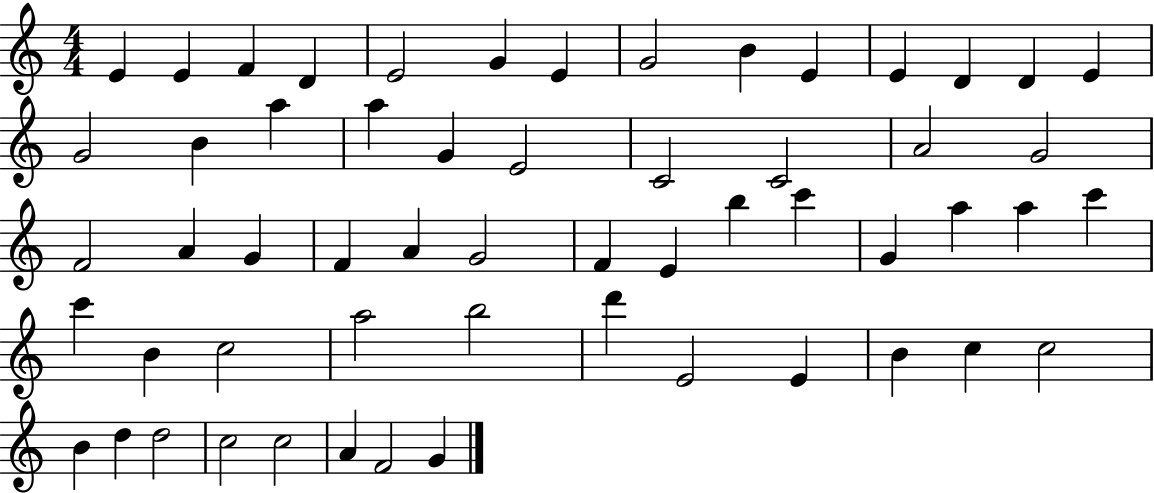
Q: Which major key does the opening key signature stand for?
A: C major